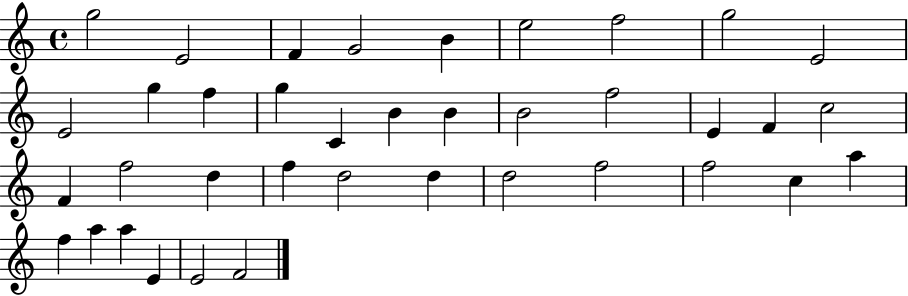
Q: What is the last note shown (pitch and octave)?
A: F4